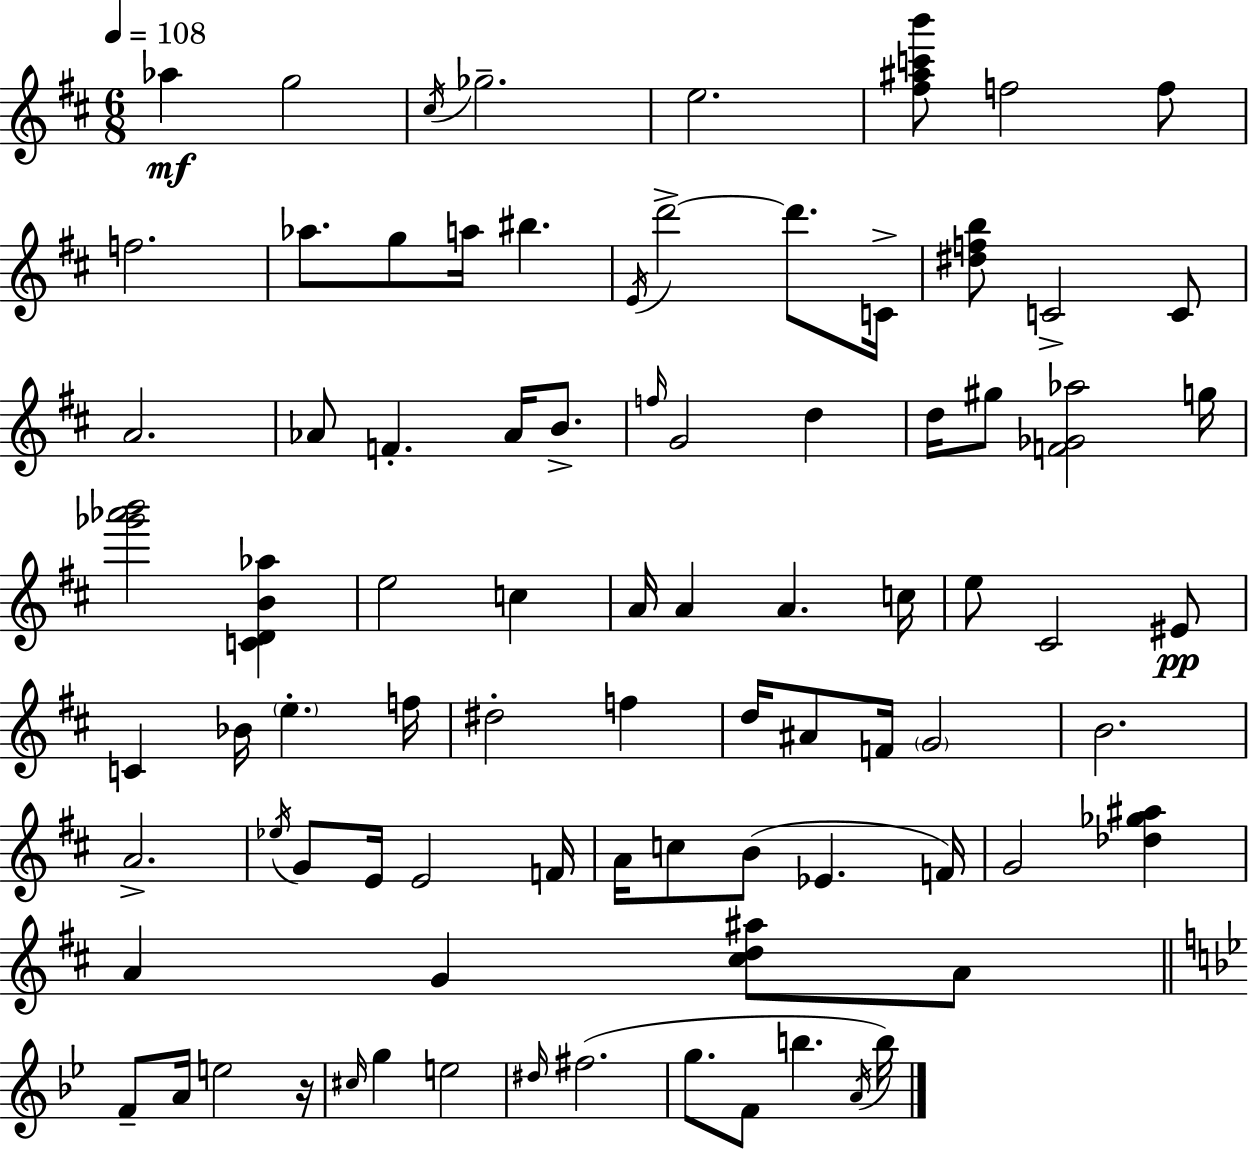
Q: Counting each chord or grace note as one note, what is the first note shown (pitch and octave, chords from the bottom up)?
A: Ab5